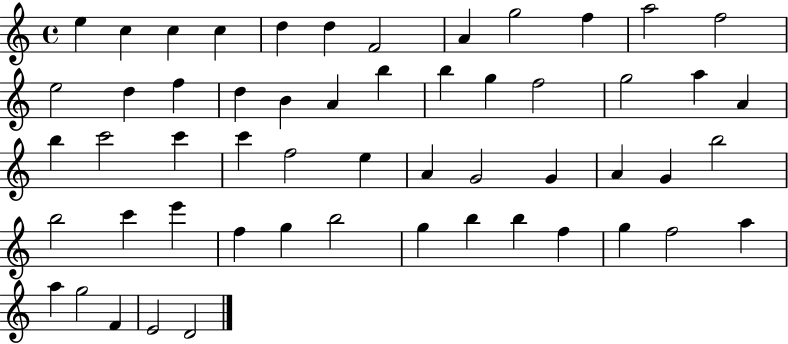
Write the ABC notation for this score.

X:1
T:
M:C
L:1/8
K:C
e2 c2 c2 c2 | d2 d2 F4 | A2 g4 f2 | a4 f4 |
e4 d2 f2 | d2 B2 A2 b2 | b2 g2 f4 | g4 a2 A2 |
b2 c'4 c'2 | c'2 f4 e2 | A2 G4 G2 | A2 G2 b4 |
b4 c'2 e'2 | f2 g2 b4 | g2 b2 b2 f2 | g2 f4 a2 |
a2 g4 F2 | E4 D4 |]